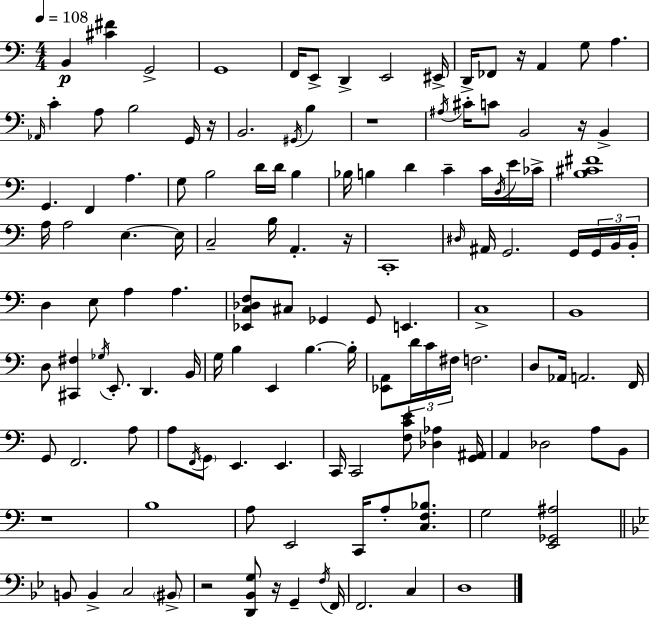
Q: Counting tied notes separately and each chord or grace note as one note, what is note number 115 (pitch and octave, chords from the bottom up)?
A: [E2,Gb2,A#3]